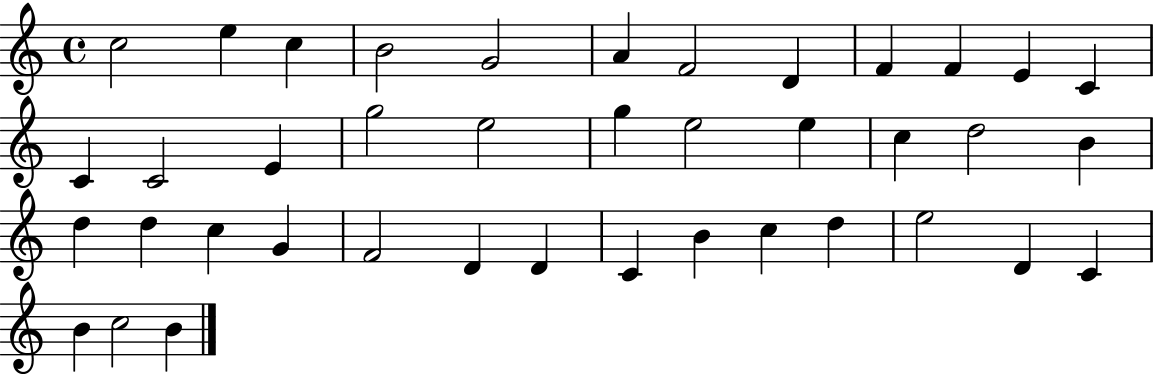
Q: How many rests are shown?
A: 0